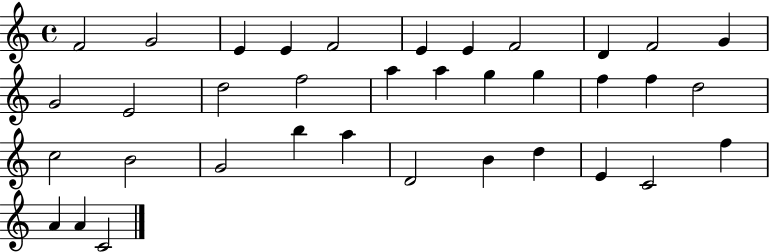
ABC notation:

X:1
T:
M:C
L:1/8
K:C
F4 G4 | E2 E2 F4 | E2 E2 F4 | D2 F4 G2 |
G4 E4 | d4 f4 | a2 a2 g2 g2 | f2 f2 d4 |
c4 B4 | G4 b2 a2 | D4 B2 d2 | E2 C4 f2 |
A2 A2 C4 |]